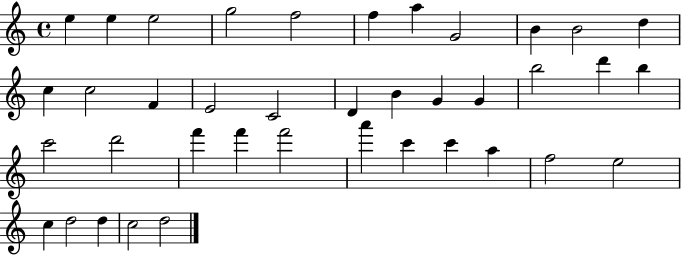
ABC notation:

X:1
T:
M:C
L:1/8
K:C
e2 e2 e4 | g4 f4 | f2 a2 G4 | B2 B4 d2 |
c2 c4 F2 | E4 C4 | D2 B2 G2 G2 | b4 d'2 b2 |
c'4 d'4 | f'2 f'2 f'4 | a'2 c'2 c'2 a2 | f4 e4 |
c2 d4 d2 | c4 d4 |]